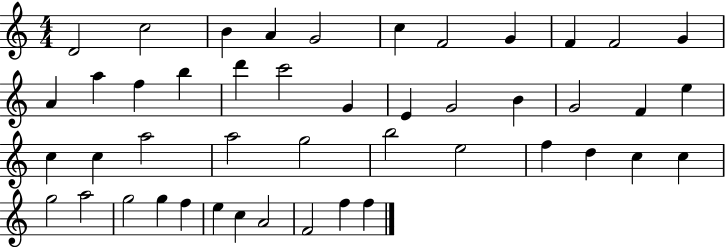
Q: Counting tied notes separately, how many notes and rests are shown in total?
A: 46